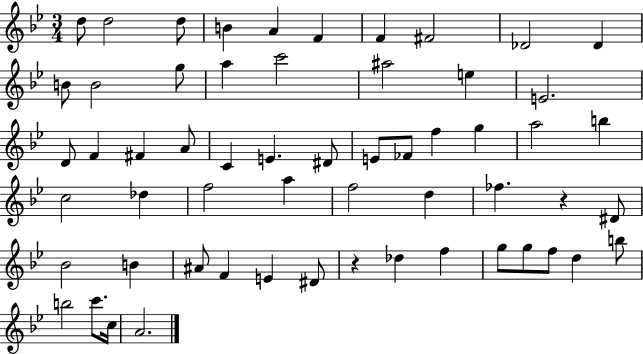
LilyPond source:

{
  \clef treble
  \numericTimeSignature
  \time 3/4
  \key bes \major
  d''8 d''2 d''8 | b'4 a'4 f'4 | f'4 fis'2 | des'2 des'4 | \break b'8 b'2 g''8 | a''4 c'''2 | ais''2 e''4 | e'2. | \break d'8 f'4 fis'4 a'8 | c'4 e'4. dis'8 | e'8 fes'8 f''4 g''4 | a''2 b''4 | \break c''2 des''4 | f''2 a''4 | f''2 d''4 | fes''4. r4 dis'8 | \break bes'2 b'4 | ais'8 f'4 e'4 dis'8 | r4 des''4 f''4 | g''8 g''8 f''8 d''4 b''8 | \break b''2 c'''8. c''16 | a'2. | \bar "|."
}